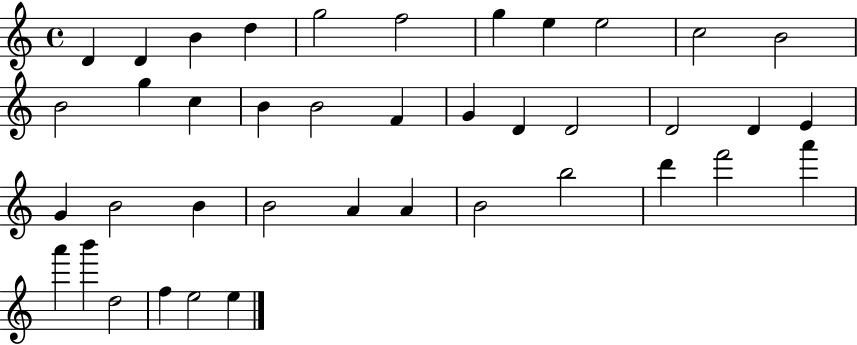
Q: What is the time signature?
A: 4/4